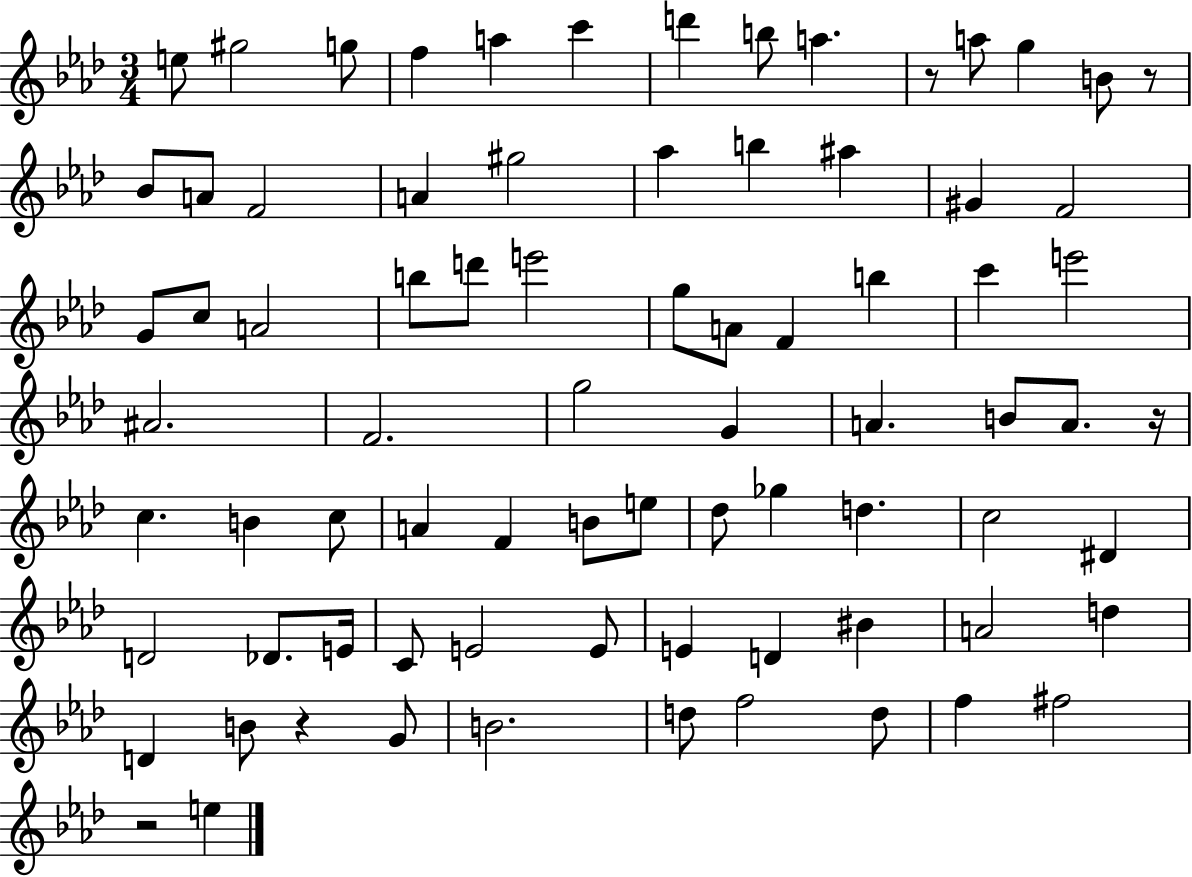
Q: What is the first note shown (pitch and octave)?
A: E5